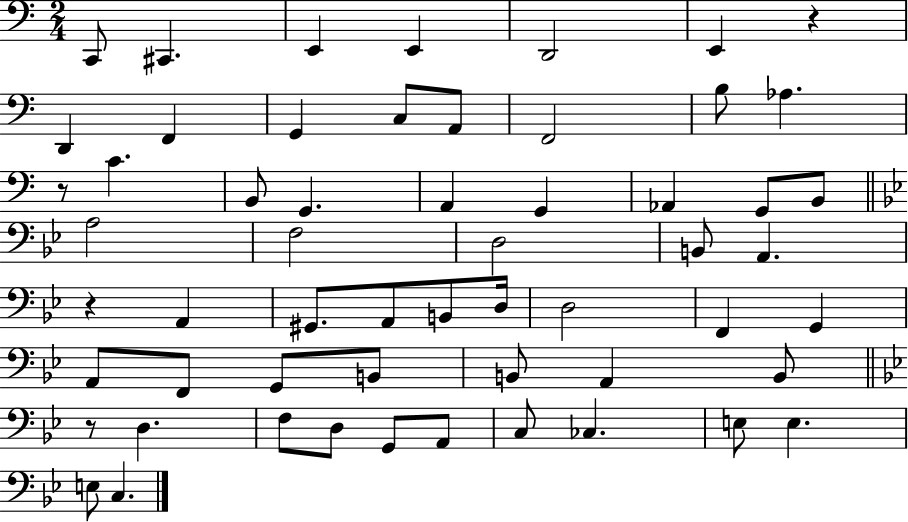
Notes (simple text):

C2/e C#2/q. E2/q E2/q D2/h E2/q R/q D2/q F2/q G2/q C3/e A2/e F2/h B3/e Ab3/q. R/e C4/q. B2/e G2/q. A2/q G2/q Ab2/q G2/e B2/e A3/h F3/h D3/h B2/e A2/q. R/q A2/q G#2/e. A2/e B2/e D3/s D3/h F2/q G2/q A2/e F2/e G2/e B2/e B2/e A2/q B2/e R/e D3/q. F3/e D3/e G2/e A2/e C3/e Cb3/q. E3/e E3/q. E3/e C3/q.